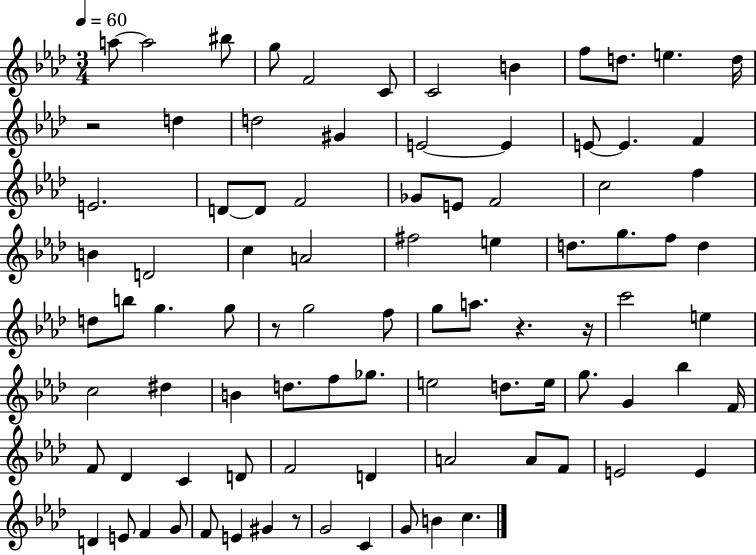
{
  \clef treble
  \numericTimeSignature
  \time 3/4
  \key aes \major
  \tempo 4 = 60
  a''8~ a''2 bis''8 | g''8 f'2 c'8 | c'2 b'4 | f''8 d''8. e''4. d''16 | \break r2 d''4 | d''2 gis'4 | e'2~ e'4 | e'8~ e'4. f'4 | \break e'2. | d'8~ d'8 f'2 | ges'8 e'8 f'2 | c''2 f''4 | \break b'4 d'2 | c''4 a'2 | fis''2 e''4 | d''8. g''8. f''8 d''4 | \break d''8 b''8 g''4. g''8 | r8 g''2 f''8 | g''8 a''8. r4. r16 | c'''2 e''4 | \break c''2 dis''4 | b'4 d''8. f''8 ges''8. | e''2 d''8. e''16 | g''8. g'4 bes''4 f'16 | \break f'8 des'4 c'4 d'8 | f'2 d'4 | a'2 a'8 f'8 | e'2 e'4 | \break d'4 e'8 f'4 g'8 | f'8 e'4 gis'4 r8 | g'2 c'4 | g'8 b'4 c''4. | \break \bar "|."
}